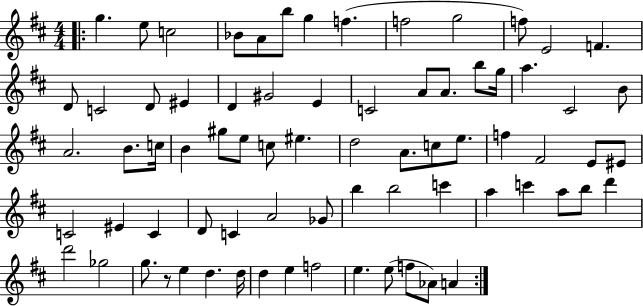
{
  \clef treble
  \numericTimeSignature
  \time 4/4
  \key d \major
  \repeat volta 2 { \bar ".|:" g''4. e''8 c''2 | bes'8 a'8 b''8 g''4 f''4.( | f''2 g''2 | f''8) e'2 f'4. | \break d'8 c'2 d'8 eis'4 | d'4 gis'2 e'4 | c'2 a'8 a'8. b''8 g''16 | a''4. cis'2 b'8 | \break a'2. b'8. c''16 | b'4 gis''8 e''8 c''8 eis''4. | d''2 a'8. c''8 e''8. | f''4 fis'2 e'8 eis'8 | \break c'2 eis'4 c'4 | d'8 c'4 a'2 ges'8 | b''4 b''2 c'''4 | a''4 c'''4 a''8 b''8 d'''4 | \break d'''2 ges''2 | g''8. r8 e''4 d''4. d''16 | d''4 e''4 f''2 | e''4. e''8( f''8 aes'8) a'4 | \break }
}